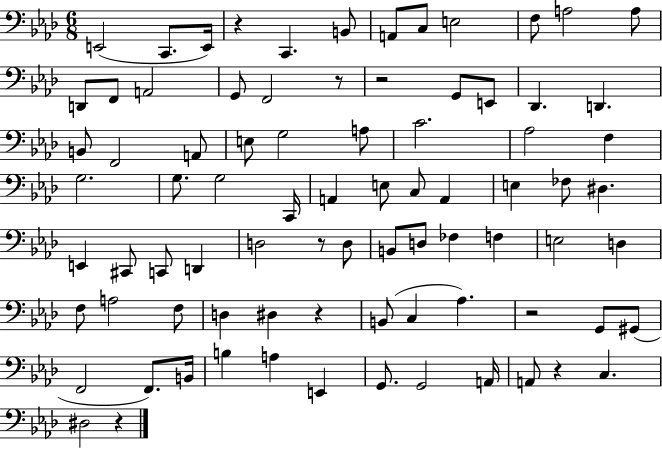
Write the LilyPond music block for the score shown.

{
  \clef bass
  \numericTimeSignature
  \time 6/8
  \key aes \major
  e,2( c,8. e,16) | r4 c,4. b,8 | a,8 c8 e2 | f8 a2 a8 | \break d,8 f,8 a,2 | g,8 f,2 r8 | r2 g,8 e,8 | des,4. d,4. | \break b,8 f,2 a,8 | e8 g2 a8 | c'2. | aes2 f4 | \break g2. | g8. g2 c,16 | a,4 e8 c8 a,4 | e4 fes8 dis4. | \break e,4 cis,8 c,8 d,4 | d2 r8 d8 | b,8 d8 fes4 f4 | e2 d4 | \break f8 a2 f8 | d4 dis4 r4 | b,8( c4 aes4.) | r2 g,8 gis,8( | \break f,2 f,8.) b,16 | b4 a4 e,4 | g,8. g,2 a,16 | a,8 r4 c4. | \break dis2 r4 | \bar "|."
}